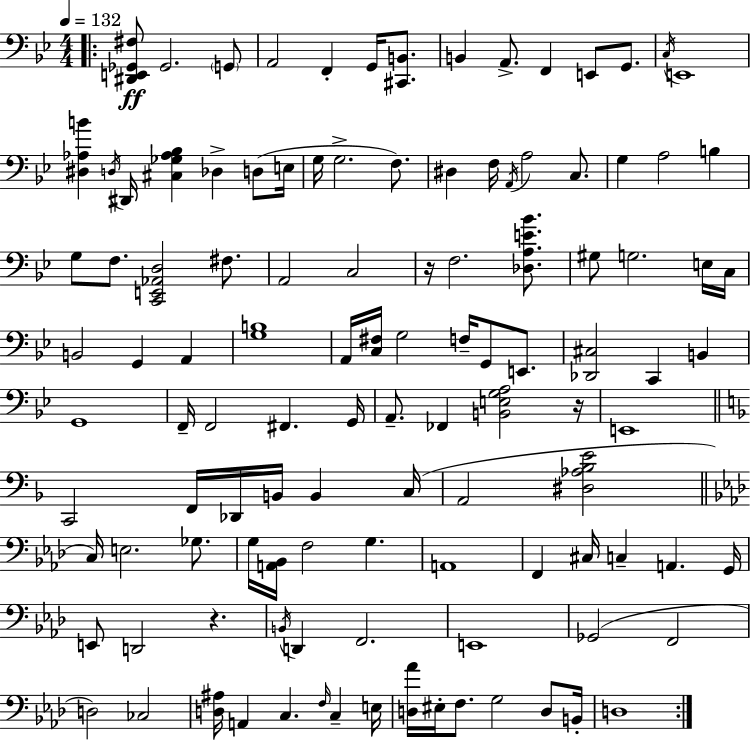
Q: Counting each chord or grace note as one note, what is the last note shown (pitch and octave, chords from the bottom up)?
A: D3